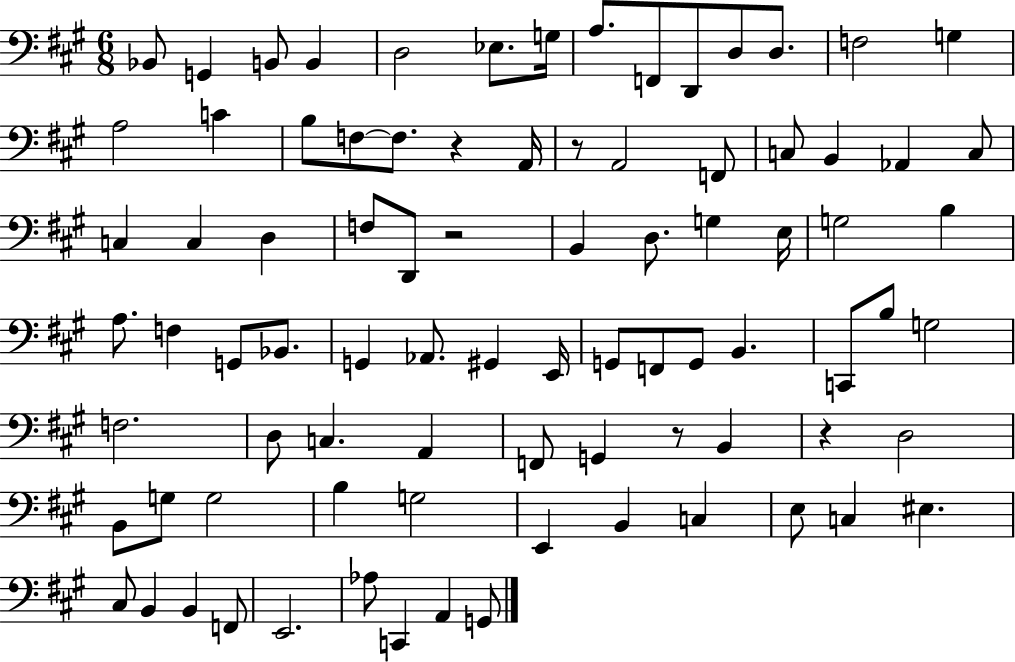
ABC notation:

X:1
T:
M:6/8
L:1/8
K:A clef=bass
_B,, =G,,2 =B,, =B,,2 | D,4 _E,3/2 =G,/2 | A,3/2 =F,, D,, D, D,3/2 | =F,4 =G,2 |
A,4 =C2 | B, =F,- =F,3/2 z2 A,,/2 | z A,,4 =F,, | =C, B,,2 _A,,2 =C, |
=C,2 =C,2 D,2 | =F, D,, z4 | B,,2 D,3/2 =G,2 E,/2 | =G,4 B,2 |
A,3/2 =F,2 =G,, _B,,3/2 | =G,,2 _A,,3/2 ^G,,2 E,,/2 | =G,, =F,, =G,, B,,3 | =C,, B, =G,4 |
=F,6 | D, =C,3 A,,2 | =F,, =G,,2 z B,,2 | z2 D,4 |
B,, =G, =G,4 | B,2 =G,4 | E,,2 B,,2 =C,2 | E, =C,2 ^E,3 |
C, B,,2 B,,2 =F,, | E,,6 | _A, =C,,2 =A,,2 =G,, |]